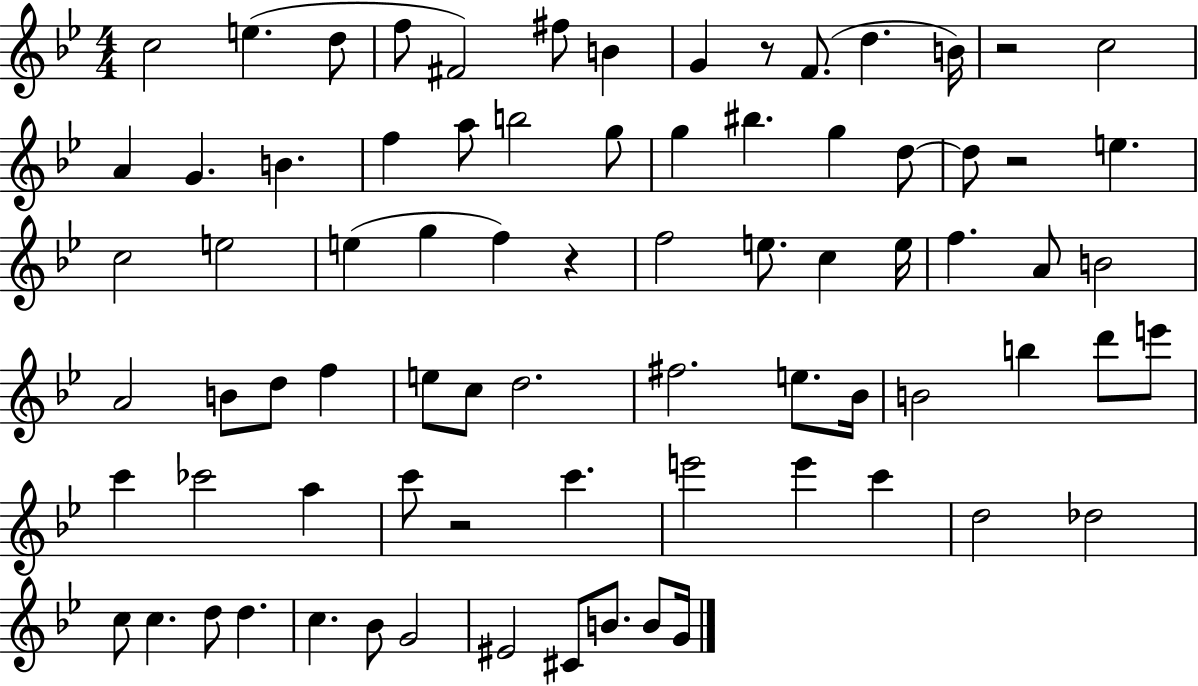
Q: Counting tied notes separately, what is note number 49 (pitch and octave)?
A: B5